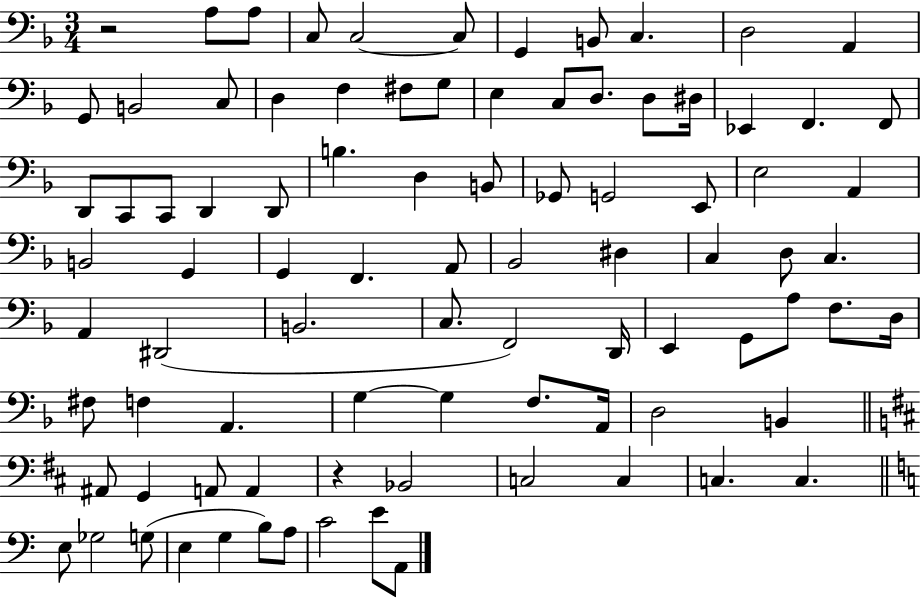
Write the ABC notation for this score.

X:1
T:
M:3/4
L:1/8
K:F clef=bass
z4 A, A, | C, C,4- C, | G,,2 =B,, C,3 | D,4 A,,2 |
G,, =B,,4 C, | D,2 F,2 ^F, G, | E,2 C, D,3/2 D, ^D,/2 | _E,,2 F,,3 F,, |
D,, C,, C,, D,,2 D,, | =B,3 D,2 =B,, | _G,, =G,,4 E,, | E,4 A,,2 |
=B,,4 G,,2 | G,,2 F,,3 A,, | B,,4 ^D,2 | C,2 D, C,3 |
A,,2 (^D,,4 | =B,,6 | C,3/2 F,,4) D,,/2 | E,,2 G,, A, F,3/2 D,/2 |
^F, =F,2 A,,3 | G,2- G,2 F,3/2 A,,/2 | D,4 =B,,2 ||
K:Bm clef=bass
^A,, G,,2 =A,, =A,,2 | z2 _B,,4 | =C,4 =C,2 | =C,3 =C,3 ||
K:C clef=bass
E, _G,4 (=G, | E,2 G,2 B,) A, | C4 E A,, |]